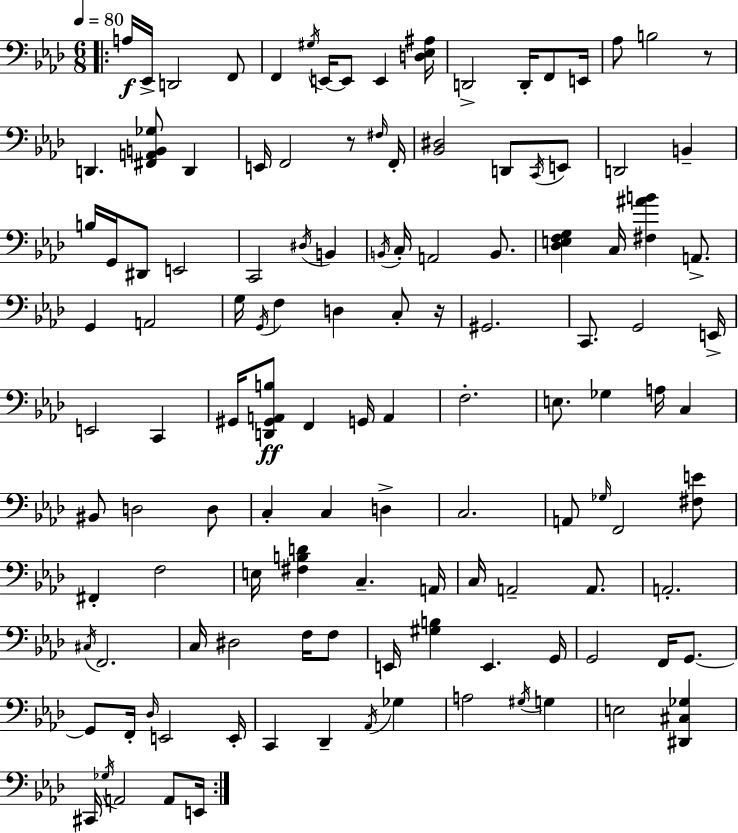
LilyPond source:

{
  \clef bass
  \numericTimeSignature
  \time 6/8
  \key f \minor
  \tempo 4 = 80
  \repeat volta 2 { \bar ".|:" a16\f ees,16-> d,2 f,8 | f,4 \acciaccatura { gis16 } e,16~ e,8 e,4 <d ees ais>16 | d,2-> d,16-. f,8 e,16 | aes8 b2 r8 | \break d,4. <fis, a, b, ges>8 d,4 | e,16 f,2 r8 \grace { fis16 } f,16-. | <bes, dis>2 d,8 \acciaccatura { c,16 } e,8 | d,2 b,4-- | \break b16 g,16 dis,8 e,2 | c,2 \acciaccatura { dis16 } b,4 | \acciaccatura { b,16 } c16-. a,2 b,8. | <des e f g>4 c16 <fis ais' b'>4 a,8.-> | \break g,4 a,2 | g16 \acciaccatura { g,16 } f4 d4 c8-. r16 | gis,2. | c,8. g,2 e,16-> | \break e,2 c,4 | gis,16 <d, gis, a, b>8\ff f,4 g,16 a,4 | f2.-. | e8. ges4 a16 c4 | \break bis,8 d2 d8 | c4-. c4 d4-> | c2. | a,8 \grace { ges16 } f,2 <fis e'>8 | \break fis,4-. f2 | e16 <fis b d'>4 c4.-- a,16 | c16 a,2-- a,8. | a,2.-. | \break \acciaccatura { cis16 } f,2. | c16 dis2 f16 f8 | e,16 <gis b>4 e,4. g,16 | g,2 f,16 g,8.~ | \break g,8 f,16-. \grace { des16 } e,2 e,16-. | c,4 des,4-- \acciaccatura { aes,16 } ges4 | a2 \acciaccatura { gis16 } g4 | e2 <dis, cis ges>4 | \break cis,16 \acciaccatura { ges16 } a,2 a,8 e,16 | }
}